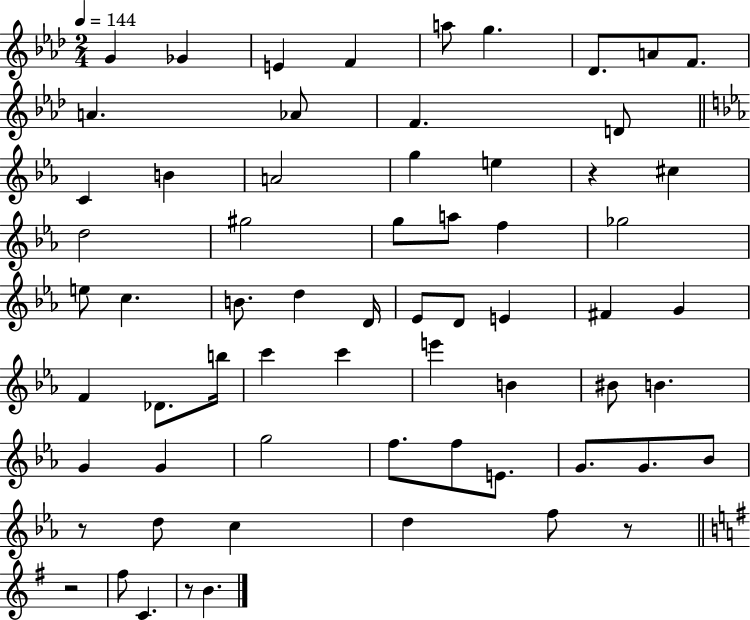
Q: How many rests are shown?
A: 5